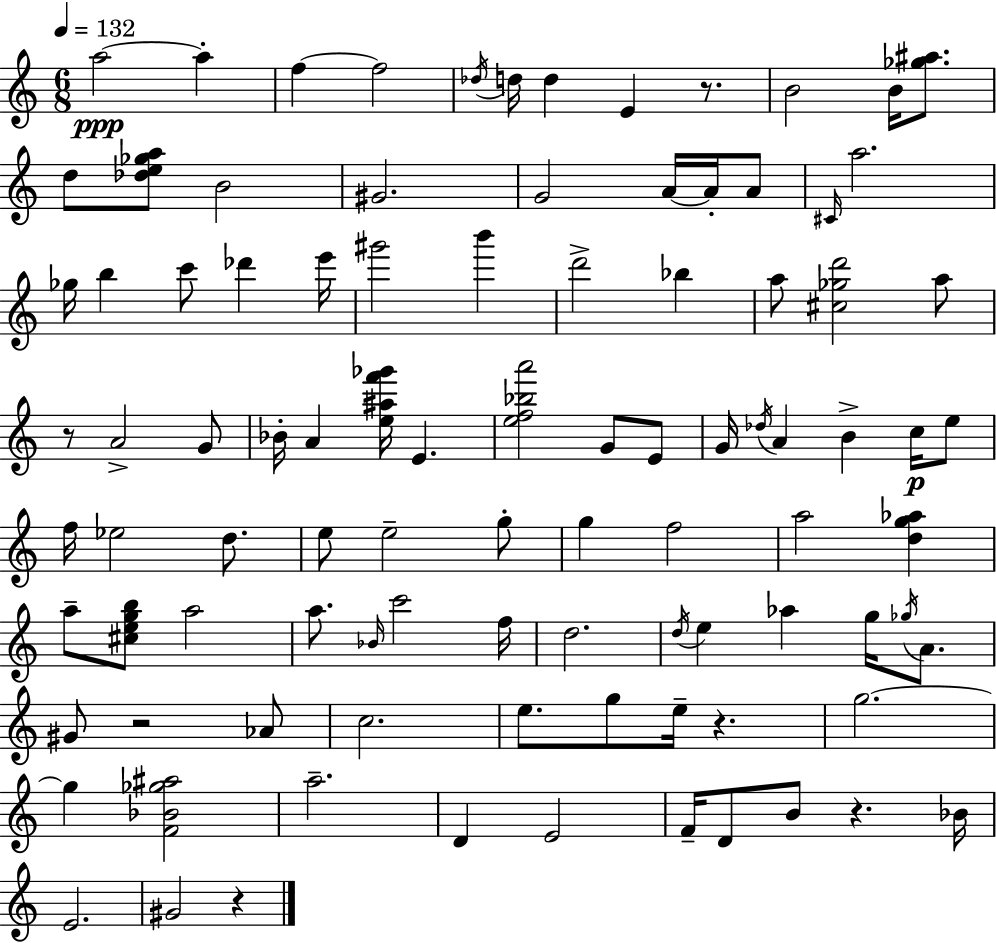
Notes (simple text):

A5/h A5/q F5/q F5/h {Db5/s} D5/s D5/q E4/q R/e. B4/h B4/s [Gb5,A#5]/e. D5/e [Db5,E5,Gb5,A5]/e B4/h G#4/h. G4/h A4/s A4/s A4/e {C#4/s} A5/h. Gb5/s B5/q C6/e Db6/q E6/s G#6/h B6/q D6/h Bb5/q A5/e [C#5,Gb5,D6]/h A5/e R/e A4/h G4/e Bb4/s A4/q [E5,A#5,F6,Gb6]/s E4/q. [E5,F5,Bb5,A6]/h G4/e E4/e G4/s {Db5/s} A4/q B4/q C5/s E5/e F5/s Eb5/h D5/e. E5/e E5/h G5/e G5/q F5/h A5/h [D5,G5,Ab5]/q A5/e [C#5,E5,G5,B5]/e A5/h A5/e. {Bb4/s} C6/h F5/s D5/h. {D5/s} E5/q Ab5/q G5/s {Gb5/s} A4/e. G#4/e R/h Ab4/e C5/h. E5/e. G5/e E5/s R/q. G5/h. G5/q [F4,Bb4,Gb5,A#5]/h A5/h. D4/q E4/h F4/s D4/e B4/e R/q. Bb4/s E4/h. G#4/h R/q